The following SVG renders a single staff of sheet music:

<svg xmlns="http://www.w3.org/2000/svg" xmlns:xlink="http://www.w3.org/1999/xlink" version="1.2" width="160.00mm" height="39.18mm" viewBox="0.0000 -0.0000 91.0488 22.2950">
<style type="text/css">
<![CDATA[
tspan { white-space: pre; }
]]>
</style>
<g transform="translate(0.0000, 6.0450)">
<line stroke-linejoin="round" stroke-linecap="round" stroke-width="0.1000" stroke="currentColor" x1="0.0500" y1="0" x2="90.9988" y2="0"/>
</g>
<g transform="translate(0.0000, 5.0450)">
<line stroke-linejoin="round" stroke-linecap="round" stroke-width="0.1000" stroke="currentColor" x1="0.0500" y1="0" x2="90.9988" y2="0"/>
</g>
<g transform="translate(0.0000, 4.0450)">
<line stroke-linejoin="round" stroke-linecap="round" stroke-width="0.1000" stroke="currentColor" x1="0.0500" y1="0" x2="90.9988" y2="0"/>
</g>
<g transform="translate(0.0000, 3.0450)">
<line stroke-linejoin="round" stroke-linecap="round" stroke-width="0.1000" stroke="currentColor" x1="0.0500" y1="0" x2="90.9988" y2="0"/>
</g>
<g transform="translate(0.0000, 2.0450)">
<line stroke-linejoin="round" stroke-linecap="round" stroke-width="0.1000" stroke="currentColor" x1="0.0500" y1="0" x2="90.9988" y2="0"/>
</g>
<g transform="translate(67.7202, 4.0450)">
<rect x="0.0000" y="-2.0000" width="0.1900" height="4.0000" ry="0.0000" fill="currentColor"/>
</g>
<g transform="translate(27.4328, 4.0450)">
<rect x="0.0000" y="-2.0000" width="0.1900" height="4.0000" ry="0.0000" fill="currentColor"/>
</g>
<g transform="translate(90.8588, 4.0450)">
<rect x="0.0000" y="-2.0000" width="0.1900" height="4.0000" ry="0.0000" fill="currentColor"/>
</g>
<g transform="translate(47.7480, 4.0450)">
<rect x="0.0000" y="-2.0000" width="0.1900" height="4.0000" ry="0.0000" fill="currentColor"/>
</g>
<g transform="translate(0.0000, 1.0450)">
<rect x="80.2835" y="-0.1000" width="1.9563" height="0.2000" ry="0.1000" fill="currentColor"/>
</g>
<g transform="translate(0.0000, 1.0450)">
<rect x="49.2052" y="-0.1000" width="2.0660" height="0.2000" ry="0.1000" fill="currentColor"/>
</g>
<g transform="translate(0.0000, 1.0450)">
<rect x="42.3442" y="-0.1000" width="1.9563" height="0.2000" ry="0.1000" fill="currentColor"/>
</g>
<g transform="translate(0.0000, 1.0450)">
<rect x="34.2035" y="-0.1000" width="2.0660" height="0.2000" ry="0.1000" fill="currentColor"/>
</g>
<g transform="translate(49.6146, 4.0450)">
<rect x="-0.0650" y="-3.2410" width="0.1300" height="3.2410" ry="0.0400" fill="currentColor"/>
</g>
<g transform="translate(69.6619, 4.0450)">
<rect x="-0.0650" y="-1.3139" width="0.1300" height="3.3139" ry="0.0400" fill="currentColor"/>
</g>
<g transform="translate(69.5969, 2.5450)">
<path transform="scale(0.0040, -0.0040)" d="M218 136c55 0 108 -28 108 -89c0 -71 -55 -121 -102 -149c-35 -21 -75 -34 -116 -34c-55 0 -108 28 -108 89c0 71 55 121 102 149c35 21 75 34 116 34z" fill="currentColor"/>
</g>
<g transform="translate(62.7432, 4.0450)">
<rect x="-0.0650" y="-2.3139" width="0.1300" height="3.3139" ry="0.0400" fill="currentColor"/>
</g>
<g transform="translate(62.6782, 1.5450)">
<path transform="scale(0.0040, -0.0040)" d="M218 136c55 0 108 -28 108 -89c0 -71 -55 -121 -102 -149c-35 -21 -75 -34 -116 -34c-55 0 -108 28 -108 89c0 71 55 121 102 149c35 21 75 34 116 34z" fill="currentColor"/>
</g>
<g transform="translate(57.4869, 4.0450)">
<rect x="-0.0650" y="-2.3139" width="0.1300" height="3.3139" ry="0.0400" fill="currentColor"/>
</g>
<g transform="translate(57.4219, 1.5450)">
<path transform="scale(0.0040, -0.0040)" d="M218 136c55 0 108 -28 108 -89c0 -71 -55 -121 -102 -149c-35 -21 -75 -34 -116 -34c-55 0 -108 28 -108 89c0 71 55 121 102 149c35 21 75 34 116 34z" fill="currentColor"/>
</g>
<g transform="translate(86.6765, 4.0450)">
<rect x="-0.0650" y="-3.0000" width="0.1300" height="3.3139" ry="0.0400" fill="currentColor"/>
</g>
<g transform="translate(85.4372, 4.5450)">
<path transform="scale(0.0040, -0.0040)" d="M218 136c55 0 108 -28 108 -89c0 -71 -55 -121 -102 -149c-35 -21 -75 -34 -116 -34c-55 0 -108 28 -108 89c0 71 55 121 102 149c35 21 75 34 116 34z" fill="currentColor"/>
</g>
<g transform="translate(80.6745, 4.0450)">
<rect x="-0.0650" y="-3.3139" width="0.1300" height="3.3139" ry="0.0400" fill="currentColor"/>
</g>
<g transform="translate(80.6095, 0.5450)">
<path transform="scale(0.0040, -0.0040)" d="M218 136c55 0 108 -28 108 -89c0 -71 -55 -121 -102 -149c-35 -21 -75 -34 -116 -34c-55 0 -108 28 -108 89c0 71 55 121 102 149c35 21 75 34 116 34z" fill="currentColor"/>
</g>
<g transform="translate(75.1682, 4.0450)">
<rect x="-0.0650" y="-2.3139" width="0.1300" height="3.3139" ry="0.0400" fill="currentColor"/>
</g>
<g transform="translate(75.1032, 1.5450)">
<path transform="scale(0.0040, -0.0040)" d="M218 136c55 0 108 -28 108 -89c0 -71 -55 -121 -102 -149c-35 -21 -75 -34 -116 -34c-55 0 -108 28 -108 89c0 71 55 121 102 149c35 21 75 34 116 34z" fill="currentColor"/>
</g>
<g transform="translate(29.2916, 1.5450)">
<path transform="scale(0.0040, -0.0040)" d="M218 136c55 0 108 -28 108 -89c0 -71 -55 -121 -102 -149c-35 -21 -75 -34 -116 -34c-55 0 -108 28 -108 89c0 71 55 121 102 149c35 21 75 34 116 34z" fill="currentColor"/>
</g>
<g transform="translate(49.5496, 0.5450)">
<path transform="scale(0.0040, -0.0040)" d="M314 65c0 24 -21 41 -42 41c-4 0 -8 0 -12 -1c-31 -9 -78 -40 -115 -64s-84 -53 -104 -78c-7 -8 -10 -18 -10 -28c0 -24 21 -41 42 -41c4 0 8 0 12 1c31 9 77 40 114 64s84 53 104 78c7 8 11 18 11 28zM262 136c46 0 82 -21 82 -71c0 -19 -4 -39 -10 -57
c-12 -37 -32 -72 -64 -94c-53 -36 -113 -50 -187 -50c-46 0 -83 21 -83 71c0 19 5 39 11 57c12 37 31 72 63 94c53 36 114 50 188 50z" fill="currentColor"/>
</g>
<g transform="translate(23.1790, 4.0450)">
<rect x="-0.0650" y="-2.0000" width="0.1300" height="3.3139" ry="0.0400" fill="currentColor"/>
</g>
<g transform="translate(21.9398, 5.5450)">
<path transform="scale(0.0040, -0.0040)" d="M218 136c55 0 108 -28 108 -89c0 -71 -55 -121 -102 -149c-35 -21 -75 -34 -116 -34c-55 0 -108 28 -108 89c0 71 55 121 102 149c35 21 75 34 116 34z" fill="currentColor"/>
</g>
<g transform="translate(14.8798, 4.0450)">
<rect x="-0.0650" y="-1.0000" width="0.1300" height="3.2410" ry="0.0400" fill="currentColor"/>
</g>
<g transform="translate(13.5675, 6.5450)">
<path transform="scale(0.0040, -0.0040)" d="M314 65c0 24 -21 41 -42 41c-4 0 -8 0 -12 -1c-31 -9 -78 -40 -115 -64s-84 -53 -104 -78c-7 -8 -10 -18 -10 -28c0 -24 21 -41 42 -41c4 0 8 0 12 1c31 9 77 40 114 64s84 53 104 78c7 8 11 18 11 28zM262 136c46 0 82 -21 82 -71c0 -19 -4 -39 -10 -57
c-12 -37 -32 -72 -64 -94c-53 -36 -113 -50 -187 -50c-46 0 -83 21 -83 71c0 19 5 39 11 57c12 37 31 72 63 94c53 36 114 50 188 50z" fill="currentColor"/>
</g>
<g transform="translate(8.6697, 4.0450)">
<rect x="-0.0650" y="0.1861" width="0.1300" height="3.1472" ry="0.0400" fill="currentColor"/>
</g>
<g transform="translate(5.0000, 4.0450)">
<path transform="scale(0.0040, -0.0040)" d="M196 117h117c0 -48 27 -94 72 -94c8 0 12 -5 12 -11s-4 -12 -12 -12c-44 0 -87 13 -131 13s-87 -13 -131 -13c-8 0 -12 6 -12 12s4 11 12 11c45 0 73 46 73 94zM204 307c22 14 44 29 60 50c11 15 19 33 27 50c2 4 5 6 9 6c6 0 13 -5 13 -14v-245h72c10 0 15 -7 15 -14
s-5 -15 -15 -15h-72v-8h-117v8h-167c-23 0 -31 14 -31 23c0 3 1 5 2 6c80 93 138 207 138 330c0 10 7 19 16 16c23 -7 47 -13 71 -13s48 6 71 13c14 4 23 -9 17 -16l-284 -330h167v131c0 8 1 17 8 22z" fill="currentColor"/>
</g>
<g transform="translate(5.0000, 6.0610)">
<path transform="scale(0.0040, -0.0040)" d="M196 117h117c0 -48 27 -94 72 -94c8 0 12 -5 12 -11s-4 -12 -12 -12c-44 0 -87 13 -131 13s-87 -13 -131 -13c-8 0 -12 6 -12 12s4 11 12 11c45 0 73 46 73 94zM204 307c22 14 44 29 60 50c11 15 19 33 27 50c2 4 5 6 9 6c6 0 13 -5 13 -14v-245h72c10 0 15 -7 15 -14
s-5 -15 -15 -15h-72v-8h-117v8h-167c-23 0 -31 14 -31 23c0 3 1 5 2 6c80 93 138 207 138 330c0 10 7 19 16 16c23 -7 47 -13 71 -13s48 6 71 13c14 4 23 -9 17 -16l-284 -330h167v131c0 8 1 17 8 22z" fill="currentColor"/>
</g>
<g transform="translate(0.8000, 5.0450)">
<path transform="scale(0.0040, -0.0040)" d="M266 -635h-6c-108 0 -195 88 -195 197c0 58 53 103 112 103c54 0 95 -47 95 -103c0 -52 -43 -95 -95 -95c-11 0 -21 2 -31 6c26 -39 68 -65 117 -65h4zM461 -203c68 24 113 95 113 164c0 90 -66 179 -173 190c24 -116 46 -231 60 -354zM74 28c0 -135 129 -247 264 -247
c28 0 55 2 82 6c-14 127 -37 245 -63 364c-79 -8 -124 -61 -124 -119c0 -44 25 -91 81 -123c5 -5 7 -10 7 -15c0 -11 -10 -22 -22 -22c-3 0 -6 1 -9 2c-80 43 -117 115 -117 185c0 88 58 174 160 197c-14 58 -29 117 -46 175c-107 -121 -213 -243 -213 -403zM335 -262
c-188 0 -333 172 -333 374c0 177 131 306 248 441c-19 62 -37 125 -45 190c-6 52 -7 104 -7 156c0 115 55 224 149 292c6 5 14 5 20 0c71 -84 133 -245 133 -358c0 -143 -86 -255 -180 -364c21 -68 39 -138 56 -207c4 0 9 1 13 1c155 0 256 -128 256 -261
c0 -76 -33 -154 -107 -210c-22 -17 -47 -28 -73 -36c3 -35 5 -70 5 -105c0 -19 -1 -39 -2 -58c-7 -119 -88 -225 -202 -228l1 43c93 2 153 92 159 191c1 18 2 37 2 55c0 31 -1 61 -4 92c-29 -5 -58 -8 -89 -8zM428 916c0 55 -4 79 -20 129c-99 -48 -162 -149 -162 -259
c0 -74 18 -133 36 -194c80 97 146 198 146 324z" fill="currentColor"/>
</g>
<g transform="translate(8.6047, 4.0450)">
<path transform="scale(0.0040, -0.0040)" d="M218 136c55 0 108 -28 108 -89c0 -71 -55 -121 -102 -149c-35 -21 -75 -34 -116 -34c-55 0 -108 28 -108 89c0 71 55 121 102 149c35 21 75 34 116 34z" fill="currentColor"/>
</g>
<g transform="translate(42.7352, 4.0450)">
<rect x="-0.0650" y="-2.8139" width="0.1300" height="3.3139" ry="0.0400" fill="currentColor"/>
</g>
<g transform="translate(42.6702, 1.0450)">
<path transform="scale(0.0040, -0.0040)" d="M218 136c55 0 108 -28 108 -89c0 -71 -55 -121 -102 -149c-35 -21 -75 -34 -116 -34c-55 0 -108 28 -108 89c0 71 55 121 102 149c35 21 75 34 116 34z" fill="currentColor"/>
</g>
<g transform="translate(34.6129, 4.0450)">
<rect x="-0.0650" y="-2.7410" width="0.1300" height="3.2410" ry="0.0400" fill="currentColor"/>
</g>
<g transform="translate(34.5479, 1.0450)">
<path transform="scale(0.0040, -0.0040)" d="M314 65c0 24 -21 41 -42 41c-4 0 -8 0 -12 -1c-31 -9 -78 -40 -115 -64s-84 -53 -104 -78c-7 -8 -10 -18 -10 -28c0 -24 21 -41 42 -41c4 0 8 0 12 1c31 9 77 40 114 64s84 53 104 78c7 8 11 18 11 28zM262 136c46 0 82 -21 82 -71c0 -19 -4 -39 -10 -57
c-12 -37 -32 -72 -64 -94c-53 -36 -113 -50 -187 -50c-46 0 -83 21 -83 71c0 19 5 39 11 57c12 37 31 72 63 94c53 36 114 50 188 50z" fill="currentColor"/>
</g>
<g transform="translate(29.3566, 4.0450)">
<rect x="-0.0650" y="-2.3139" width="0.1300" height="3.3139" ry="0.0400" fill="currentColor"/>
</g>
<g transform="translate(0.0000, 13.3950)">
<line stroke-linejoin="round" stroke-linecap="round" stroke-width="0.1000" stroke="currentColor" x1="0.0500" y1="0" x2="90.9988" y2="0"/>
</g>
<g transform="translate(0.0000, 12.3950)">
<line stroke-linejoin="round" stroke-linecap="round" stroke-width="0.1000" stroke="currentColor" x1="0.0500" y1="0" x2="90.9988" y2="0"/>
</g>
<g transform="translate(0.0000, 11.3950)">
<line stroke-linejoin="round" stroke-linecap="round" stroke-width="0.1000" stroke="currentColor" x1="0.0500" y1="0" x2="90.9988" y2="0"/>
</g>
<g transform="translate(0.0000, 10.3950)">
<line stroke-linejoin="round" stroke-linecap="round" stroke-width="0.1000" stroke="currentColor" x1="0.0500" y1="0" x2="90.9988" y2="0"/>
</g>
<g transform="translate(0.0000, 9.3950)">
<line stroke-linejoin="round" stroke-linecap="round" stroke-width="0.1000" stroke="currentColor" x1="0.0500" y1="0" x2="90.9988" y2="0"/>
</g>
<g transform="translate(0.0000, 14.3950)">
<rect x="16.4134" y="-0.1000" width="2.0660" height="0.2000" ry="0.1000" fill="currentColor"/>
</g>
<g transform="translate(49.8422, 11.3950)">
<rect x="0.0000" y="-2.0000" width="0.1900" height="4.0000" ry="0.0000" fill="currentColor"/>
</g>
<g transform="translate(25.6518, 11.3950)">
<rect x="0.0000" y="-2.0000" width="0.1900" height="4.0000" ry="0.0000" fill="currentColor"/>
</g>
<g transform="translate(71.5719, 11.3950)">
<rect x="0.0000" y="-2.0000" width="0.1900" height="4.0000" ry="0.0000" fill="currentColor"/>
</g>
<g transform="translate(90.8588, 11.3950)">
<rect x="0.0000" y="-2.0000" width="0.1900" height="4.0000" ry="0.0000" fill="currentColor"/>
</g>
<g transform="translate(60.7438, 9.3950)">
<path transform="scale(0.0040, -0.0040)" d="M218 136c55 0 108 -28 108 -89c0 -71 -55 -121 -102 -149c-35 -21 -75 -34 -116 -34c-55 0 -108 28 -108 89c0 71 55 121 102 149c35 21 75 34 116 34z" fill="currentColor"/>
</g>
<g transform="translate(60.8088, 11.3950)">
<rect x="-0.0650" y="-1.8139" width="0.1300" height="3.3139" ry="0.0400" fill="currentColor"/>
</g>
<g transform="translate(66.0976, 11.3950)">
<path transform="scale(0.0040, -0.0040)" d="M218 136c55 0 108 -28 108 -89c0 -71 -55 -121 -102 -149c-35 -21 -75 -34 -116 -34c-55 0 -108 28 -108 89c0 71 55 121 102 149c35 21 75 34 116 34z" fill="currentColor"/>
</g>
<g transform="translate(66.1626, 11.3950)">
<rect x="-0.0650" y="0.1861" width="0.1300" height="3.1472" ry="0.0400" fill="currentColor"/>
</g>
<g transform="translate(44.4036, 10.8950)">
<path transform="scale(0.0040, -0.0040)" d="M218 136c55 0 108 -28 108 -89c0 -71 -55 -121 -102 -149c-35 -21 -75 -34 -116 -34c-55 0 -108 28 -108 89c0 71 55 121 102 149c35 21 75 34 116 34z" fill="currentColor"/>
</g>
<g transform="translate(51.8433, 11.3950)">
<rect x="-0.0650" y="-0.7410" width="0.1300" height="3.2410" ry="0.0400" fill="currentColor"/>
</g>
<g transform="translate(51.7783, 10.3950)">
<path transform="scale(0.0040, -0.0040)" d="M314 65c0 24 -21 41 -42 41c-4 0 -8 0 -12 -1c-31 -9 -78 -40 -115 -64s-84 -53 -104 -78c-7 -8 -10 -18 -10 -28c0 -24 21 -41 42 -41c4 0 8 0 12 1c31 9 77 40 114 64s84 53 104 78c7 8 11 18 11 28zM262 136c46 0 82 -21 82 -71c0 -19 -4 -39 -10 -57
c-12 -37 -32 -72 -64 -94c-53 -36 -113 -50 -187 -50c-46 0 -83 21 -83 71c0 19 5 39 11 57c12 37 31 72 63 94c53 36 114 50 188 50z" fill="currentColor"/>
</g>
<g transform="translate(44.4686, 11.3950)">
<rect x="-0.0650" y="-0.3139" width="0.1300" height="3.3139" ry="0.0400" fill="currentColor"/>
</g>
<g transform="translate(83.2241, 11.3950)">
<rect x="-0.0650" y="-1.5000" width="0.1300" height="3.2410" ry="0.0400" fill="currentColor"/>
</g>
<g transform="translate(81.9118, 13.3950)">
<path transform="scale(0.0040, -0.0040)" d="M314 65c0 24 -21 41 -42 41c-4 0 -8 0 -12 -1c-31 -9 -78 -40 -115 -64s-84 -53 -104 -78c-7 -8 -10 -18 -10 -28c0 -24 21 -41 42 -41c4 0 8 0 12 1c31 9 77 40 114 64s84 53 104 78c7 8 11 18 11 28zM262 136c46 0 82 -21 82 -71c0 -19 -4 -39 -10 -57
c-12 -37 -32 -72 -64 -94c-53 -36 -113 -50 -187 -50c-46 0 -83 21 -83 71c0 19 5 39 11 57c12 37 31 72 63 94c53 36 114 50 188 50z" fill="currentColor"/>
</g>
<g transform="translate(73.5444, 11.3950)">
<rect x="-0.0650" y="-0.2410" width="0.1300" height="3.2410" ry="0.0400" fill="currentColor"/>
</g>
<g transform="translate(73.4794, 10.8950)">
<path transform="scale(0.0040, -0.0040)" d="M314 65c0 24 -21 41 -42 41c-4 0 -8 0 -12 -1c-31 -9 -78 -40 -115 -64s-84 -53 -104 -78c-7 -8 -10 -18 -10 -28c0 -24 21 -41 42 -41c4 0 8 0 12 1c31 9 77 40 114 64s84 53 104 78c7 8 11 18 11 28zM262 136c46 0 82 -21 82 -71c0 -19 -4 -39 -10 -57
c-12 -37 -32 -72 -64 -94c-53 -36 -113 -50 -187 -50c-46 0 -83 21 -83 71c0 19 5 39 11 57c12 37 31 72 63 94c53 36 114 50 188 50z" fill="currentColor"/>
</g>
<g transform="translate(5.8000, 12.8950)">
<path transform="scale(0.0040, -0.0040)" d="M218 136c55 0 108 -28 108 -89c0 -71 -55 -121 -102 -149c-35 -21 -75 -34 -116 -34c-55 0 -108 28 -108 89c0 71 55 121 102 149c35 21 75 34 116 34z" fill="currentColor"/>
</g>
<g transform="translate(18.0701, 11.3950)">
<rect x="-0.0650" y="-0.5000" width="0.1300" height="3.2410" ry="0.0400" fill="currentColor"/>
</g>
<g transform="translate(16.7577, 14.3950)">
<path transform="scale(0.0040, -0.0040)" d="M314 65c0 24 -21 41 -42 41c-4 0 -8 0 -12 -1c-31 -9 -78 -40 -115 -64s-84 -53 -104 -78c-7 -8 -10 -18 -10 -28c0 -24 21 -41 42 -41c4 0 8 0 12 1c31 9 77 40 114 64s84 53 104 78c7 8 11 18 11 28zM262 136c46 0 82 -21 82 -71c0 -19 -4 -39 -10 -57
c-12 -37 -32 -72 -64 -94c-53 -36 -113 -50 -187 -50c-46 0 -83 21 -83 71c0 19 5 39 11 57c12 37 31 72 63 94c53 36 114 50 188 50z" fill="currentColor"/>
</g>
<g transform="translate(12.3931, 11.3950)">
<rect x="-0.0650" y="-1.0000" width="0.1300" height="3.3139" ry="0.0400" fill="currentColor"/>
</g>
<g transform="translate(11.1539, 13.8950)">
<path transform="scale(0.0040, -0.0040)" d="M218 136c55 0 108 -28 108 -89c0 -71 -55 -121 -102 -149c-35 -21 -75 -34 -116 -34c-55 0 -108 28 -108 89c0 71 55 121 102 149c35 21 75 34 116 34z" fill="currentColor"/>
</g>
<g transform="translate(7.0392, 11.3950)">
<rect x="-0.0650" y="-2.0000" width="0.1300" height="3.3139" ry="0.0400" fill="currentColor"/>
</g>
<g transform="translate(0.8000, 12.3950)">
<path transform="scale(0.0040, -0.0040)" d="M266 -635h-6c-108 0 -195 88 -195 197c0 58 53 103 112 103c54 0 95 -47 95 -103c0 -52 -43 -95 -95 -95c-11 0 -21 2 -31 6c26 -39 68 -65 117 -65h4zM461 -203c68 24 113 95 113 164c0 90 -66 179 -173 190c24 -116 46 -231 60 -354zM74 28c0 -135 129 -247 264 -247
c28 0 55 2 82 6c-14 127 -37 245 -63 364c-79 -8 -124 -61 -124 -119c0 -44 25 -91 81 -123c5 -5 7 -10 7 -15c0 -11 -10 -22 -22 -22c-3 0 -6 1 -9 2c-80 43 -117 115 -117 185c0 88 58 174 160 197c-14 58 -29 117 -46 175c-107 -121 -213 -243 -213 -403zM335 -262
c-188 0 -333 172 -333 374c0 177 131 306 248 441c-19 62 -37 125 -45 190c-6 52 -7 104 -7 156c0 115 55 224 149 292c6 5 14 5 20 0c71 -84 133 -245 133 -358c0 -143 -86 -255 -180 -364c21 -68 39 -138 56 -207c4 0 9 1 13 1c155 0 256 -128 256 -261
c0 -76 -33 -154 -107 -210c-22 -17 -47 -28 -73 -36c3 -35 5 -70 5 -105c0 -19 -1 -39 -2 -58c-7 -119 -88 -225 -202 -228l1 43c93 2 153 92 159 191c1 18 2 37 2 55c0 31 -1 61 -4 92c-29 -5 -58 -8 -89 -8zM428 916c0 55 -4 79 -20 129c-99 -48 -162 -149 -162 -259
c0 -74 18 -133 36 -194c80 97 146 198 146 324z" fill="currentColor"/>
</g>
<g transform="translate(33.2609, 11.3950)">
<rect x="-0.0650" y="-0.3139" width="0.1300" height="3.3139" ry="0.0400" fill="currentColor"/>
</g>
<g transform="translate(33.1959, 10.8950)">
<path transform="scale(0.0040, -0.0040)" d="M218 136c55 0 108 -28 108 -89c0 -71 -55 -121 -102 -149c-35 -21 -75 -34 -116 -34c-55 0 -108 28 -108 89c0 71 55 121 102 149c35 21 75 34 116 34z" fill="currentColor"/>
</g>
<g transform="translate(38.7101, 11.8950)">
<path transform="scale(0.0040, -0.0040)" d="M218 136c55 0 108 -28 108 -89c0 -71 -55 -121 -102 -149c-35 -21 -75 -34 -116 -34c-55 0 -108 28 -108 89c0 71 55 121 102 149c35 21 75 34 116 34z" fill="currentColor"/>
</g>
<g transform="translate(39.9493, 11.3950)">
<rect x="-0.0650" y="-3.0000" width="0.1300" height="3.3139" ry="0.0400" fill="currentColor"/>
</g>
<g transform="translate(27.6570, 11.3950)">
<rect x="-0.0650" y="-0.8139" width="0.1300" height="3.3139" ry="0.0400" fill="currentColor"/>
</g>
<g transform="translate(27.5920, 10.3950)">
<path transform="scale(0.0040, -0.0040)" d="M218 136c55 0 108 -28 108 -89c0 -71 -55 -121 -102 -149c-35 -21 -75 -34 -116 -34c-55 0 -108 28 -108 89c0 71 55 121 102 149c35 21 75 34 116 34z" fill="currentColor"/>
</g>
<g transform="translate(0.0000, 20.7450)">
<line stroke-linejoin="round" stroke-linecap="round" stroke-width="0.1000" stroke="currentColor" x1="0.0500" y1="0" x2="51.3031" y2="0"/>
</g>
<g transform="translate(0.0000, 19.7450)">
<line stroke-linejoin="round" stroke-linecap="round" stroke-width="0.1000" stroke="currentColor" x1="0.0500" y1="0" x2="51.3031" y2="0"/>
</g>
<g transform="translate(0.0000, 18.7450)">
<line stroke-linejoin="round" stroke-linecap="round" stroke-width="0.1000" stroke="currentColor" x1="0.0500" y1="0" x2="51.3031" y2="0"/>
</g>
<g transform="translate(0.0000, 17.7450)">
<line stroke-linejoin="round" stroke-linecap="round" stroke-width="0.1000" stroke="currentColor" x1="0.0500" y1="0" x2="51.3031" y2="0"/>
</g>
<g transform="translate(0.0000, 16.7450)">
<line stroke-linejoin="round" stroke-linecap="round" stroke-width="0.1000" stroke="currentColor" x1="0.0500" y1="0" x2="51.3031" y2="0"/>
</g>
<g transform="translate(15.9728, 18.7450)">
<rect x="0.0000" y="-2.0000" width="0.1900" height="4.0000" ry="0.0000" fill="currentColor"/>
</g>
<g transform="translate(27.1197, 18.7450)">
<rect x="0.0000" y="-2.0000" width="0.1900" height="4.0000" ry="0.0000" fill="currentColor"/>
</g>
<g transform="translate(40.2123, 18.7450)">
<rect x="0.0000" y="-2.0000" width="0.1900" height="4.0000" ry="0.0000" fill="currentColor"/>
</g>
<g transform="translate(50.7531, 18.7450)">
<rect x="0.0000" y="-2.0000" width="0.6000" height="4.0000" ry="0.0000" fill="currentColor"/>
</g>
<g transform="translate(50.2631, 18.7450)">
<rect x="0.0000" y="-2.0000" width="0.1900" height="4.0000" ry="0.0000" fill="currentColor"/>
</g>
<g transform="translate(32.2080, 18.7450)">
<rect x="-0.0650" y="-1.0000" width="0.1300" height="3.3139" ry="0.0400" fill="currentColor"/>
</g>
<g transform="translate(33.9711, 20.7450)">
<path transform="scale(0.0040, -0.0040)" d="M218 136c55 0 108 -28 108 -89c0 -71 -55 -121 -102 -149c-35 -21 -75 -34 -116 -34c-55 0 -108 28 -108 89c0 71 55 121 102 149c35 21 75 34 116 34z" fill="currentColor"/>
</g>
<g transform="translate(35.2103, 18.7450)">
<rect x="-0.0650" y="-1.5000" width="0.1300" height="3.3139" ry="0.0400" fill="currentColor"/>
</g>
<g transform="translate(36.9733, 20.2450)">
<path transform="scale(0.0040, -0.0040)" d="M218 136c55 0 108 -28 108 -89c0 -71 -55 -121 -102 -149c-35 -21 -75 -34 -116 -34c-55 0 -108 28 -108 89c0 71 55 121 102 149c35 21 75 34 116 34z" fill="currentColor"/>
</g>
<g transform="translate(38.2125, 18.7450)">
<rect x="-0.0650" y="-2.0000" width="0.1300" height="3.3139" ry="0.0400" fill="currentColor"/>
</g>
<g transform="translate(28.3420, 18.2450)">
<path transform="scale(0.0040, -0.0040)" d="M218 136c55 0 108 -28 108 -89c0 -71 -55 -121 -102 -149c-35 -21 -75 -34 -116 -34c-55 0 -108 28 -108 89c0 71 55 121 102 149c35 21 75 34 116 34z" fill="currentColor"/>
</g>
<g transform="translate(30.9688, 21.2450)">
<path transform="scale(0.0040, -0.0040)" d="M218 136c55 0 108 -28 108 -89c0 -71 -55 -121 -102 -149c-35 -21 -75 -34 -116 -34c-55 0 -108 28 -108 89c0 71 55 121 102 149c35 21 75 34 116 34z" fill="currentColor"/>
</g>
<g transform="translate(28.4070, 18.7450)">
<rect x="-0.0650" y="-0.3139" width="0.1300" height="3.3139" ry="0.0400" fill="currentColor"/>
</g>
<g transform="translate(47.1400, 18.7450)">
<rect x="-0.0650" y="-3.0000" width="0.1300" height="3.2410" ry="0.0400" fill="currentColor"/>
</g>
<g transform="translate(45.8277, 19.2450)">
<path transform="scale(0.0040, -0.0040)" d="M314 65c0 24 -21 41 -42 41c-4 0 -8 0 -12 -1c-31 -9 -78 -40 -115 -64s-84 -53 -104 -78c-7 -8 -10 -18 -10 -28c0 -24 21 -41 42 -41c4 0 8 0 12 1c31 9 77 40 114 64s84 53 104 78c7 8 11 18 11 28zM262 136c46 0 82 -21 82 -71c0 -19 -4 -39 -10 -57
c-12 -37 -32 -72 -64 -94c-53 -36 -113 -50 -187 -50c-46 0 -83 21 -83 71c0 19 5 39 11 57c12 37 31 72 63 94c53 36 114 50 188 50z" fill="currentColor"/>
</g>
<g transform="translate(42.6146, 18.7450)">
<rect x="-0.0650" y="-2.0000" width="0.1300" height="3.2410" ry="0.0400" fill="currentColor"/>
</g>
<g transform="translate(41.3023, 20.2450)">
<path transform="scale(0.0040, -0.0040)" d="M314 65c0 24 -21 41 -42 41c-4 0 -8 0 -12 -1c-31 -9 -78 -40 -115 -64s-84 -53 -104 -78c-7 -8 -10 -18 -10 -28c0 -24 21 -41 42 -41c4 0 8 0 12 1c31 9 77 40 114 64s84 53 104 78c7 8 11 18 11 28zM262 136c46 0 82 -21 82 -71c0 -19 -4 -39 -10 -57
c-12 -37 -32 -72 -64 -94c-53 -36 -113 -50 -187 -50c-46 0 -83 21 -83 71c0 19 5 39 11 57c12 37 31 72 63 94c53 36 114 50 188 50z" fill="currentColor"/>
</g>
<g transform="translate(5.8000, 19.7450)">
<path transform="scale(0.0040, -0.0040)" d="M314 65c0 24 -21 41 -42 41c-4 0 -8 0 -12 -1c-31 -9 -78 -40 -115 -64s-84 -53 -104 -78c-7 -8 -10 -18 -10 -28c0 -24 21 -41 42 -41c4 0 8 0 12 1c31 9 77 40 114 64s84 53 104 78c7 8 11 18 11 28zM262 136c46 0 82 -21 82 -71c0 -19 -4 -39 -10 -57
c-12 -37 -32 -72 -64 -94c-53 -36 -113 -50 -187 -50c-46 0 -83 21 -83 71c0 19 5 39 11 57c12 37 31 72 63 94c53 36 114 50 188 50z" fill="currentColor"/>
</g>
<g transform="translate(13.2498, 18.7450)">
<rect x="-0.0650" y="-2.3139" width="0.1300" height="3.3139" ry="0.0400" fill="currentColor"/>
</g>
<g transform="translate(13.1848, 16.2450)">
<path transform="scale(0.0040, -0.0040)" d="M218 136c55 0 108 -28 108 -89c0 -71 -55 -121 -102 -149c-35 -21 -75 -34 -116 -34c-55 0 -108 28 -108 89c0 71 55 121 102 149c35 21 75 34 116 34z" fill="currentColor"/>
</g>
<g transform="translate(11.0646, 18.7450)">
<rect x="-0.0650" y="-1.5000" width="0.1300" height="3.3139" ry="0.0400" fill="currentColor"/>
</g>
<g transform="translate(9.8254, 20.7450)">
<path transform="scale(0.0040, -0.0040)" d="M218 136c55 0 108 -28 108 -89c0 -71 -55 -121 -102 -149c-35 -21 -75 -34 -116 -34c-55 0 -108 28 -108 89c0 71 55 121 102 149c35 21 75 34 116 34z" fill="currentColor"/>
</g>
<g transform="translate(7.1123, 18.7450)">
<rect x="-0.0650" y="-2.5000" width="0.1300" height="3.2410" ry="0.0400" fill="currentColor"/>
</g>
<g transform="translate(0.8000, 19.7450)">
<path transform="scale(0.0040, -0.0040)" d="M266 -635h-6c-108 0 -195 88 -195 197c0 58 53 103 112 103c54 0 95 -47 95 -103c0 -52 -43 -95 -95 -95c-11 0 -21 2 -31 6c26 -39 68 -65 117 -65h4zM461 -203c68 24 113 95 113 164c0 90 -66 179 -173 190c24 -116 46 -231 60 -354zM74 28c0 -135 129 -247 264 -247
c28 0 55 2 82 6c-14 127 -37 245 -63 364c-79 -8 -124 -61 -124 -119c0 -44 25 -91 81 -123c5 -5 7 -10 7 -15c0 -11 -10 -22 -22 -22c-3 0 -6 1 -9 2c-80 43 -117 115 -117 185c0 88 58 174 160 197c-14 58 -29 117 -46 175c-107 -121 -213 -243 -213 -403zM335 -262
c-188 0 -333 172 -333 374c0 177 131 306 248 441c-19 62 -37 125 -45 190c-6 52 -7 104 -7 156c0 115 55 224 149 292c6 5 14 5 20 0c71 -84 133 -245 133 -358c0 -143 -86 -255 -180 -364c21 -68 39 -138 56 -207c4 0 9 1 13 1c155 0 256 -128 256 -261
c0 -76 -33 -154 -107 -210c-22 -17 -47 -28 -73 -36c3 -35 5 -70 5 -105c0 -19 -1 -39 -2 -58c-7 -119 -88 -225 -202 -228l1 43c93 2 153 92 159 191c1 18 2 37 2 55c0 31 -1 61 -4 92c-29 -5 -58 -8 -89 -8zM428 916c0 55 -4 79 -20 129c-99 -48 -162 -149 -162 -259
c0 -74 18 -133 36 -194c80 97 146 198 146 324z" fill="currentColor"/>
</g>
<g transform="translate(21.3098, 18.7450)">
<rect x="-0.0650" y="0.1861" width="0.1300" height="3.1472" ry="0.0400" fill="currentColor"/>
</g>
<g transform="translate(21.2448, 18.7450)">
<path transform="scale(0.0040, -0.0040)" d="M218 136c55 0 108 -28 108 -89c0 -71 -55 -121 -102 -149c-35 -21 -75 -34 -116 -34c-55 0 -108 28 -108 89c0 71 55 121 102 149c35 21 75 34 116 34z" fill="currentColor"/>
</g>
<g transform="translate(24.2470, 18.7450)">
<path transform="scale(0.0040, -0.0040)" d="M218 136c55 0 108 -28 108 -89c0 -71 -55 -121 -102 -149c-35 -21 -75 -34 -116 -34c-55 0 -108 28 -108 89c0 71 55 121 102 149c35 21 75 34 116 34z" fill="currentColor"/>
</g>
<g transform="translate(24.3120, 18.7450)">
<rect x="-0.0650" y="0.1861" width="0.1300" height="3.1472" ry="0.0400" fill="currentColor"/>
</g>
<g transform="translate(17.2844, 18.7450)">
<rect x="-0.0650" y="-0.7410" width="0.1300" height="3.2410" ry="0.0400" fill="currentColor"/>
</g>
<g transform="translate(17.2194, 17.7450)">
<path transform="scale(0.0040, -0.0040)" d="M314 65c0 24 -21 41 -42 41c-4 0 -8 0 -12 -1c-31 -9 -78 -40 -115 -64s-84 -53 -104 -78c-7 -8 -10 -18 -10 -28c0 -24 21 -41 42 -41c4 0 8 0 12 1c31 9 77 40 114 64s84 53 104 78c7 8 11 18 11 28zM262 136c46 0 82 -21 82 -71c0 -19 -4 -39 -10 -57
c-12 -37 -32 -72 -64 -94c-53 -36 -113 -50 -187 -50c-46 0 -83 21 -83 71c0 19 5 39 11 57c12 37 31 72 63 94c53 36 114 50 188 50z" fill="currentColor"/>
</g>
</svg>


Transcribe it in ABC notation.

X:1
T:
M:4/4
L:1/8
K:C
B2 D4 F2 | g2 a4 a2 | b4 g2 g2 | e2 g2 b2 A2 |
F2 D2 C4 | d2 c2 A2 c2 | d4 f2 B2 | c4 E4 |
G4 E2 g2 | d4 B2 B2 | c2 D2 E2 F2 | F4 A4 |]